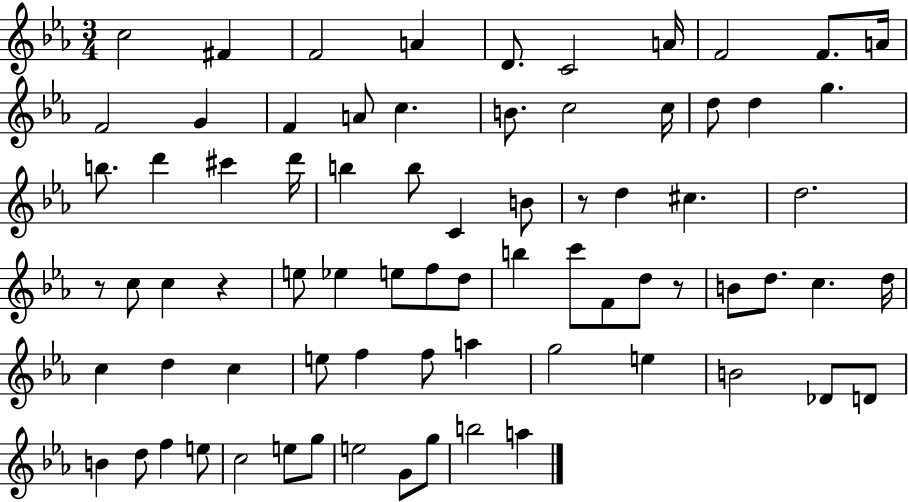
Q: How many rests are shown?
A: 4